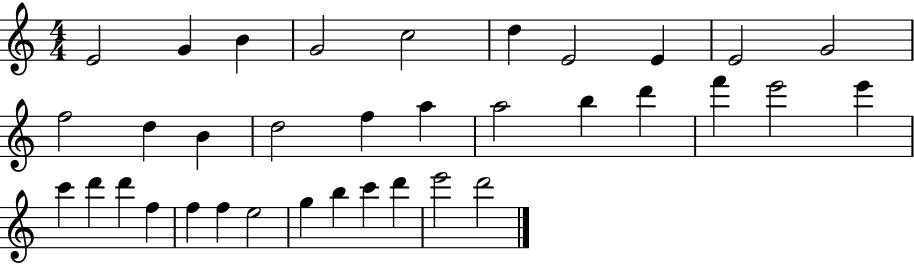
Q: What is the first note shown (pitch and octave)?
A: E4